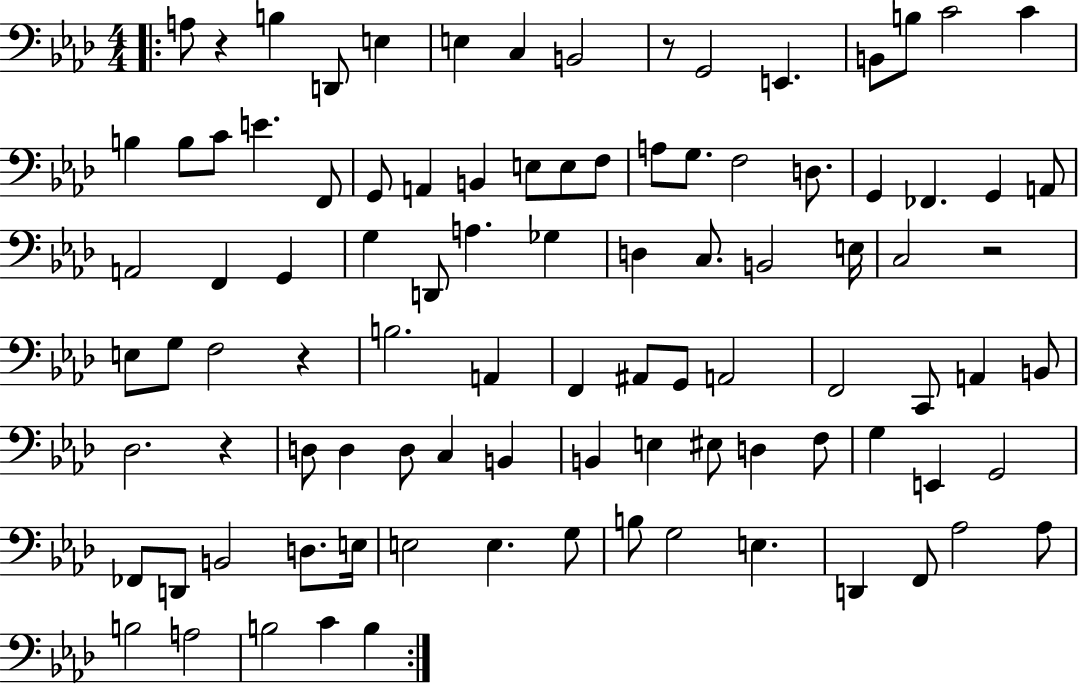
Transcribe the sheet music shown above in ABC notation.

X:1
T:
M:4/4
L:1/8
K:Ab clef=bass
|: =A, z2 =B,2 =D,, =E,2 | =E,2 C,2 =B,,4 | z G,,4 =E,,3 | =B,, =B, C4 C2 |
=B,2 =B, C =E3 F,, | G,, =A,,2 =B,,2 =E, =E, F, | =A, G,3/2 F,4 =D,3/2 | G,,2 _F,,3 G,,2 =A,, |
=A,,4 F,,2 G,,2 | G,2 =D,, =A,3 _G,2 | =D,2 C,3/2 =B,,4 =E,/2 | C,4 z4 |
=E, G, F,4 z2 | =B,6 =A,,2 | F,,2 ^A,, G,, =A,,4 | F,,4 C,, =A,,2 =B,, |
D,6 z2 | =D, =D,2 =D, C,2 =B,,2 | =B,,2 =E,2 ^E, =D,2 F, | G,2 =E,,2 G,,4 |
_F,, =D,, =B,,4 =D,3/2 =E,/2 | =E,4 =E,3 G, | =B, G,4 =E,3 | =D,,2 F,, A,4 A, |
=B,4 =A,4 | =B,4 C2 =B,2 :|